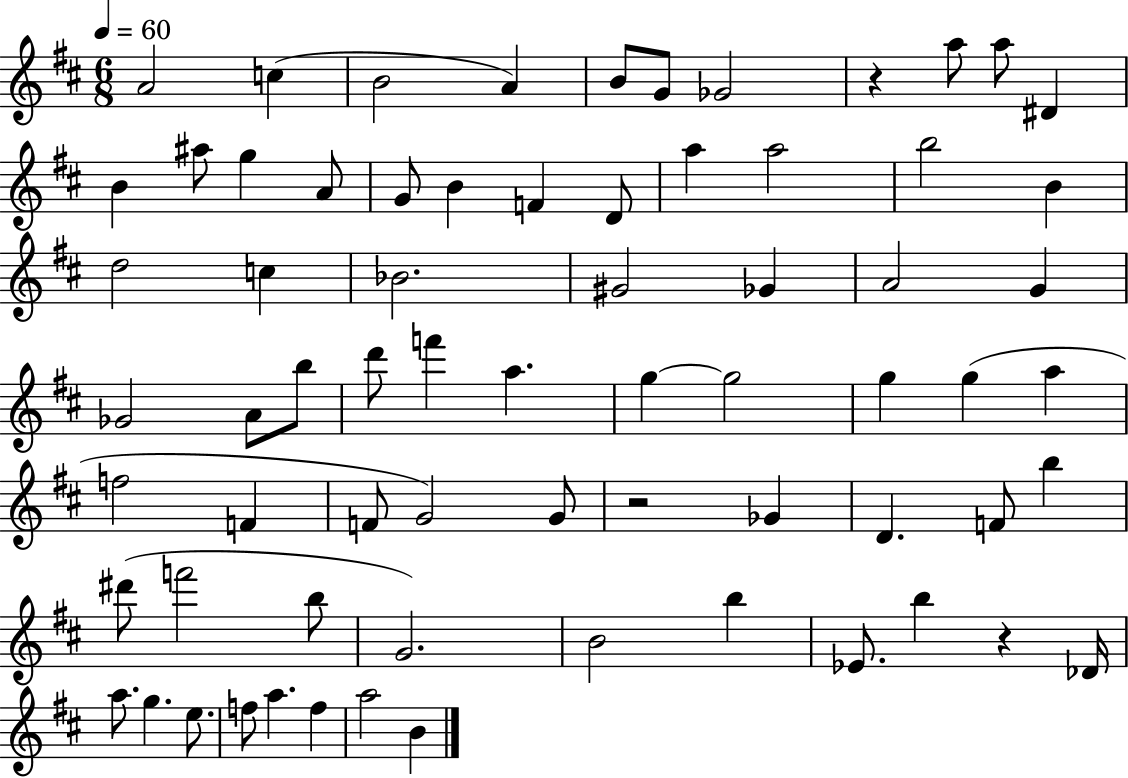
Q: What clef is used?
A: treble